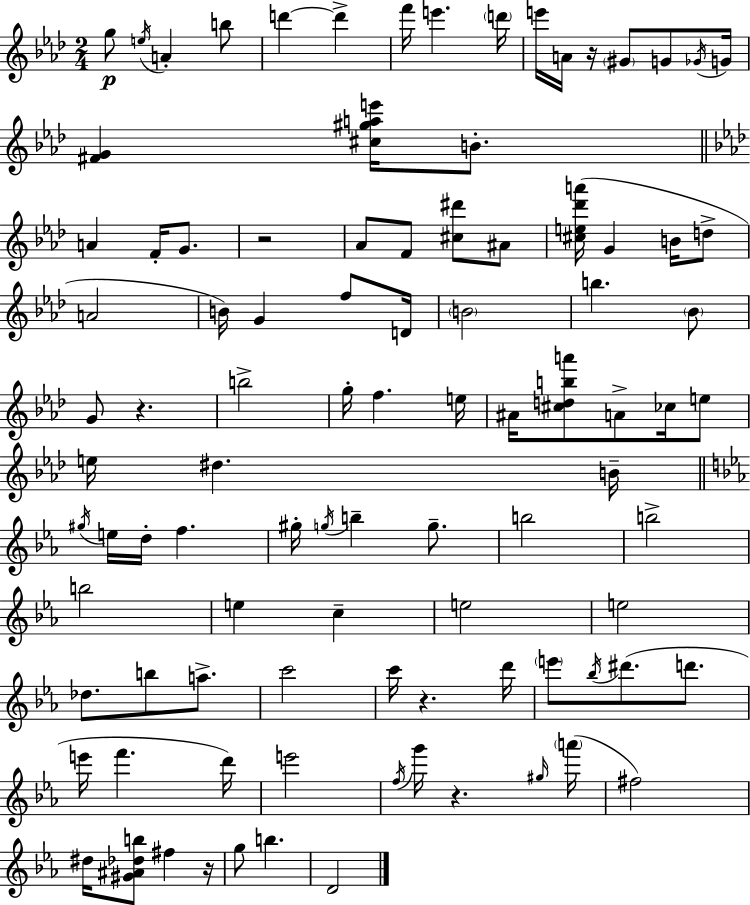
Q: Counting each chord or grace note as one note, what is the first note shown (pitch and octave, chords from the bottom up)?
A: G5